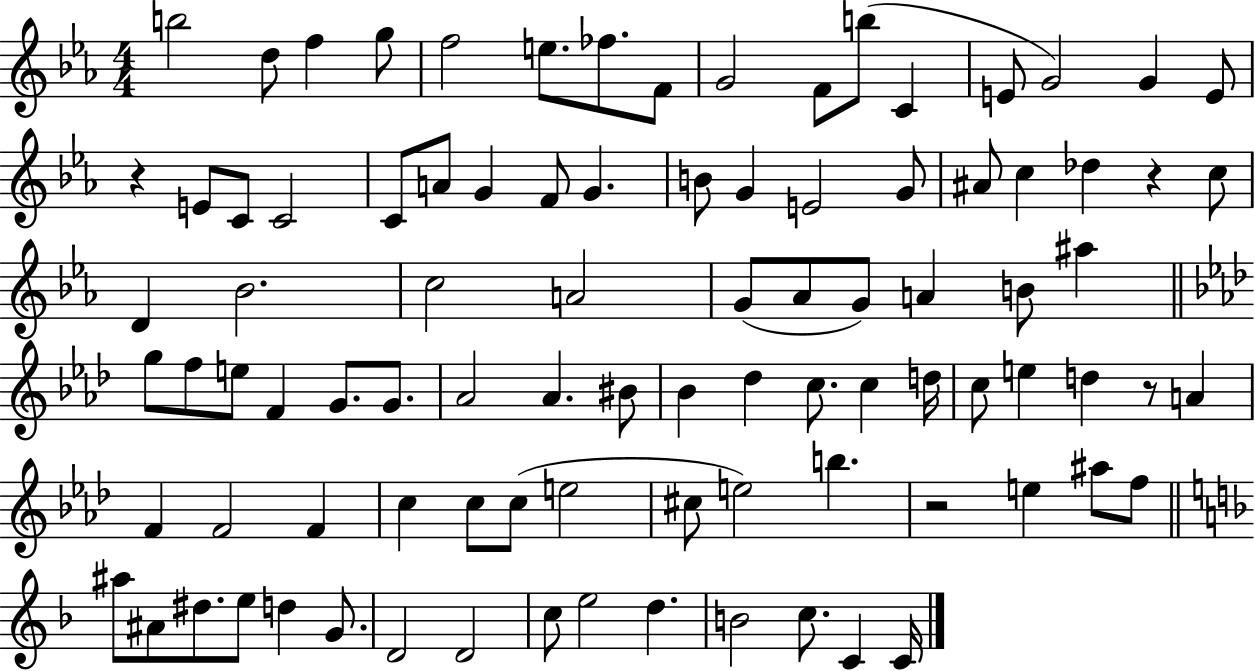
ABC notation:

X:1
T:
M:4/4
L:1/8
K:Eb
=b4 d f2 g | f4 =e3/2 _f3/2 =F | G4 F (=b C2 | =E G4) G2 =E |
z2 =E C C4 | C =A G2 F G3 | =B G2 =E4 G | ^A c2 _d2 z2 c |
D2 B6 | c4 =A4 | (G A G) =A2 =B ^a2 ||
K:Ab
g f =e F2 G3/2 G3/2 | A4 A3 ^B | B2 d2 c3/2 c2 =d/2 | c =e2 =d2 z =A2 |
F2 F4 F2 | c2 c (c =e4 | ^c =e4) =b3 | z4 =e2 ^a f ||
K:F
^a ^A ^d3/2 e =d2 G3/2 | D4 D4 | c e4 d3 | =B4 c3/2 C2 C/2 |]